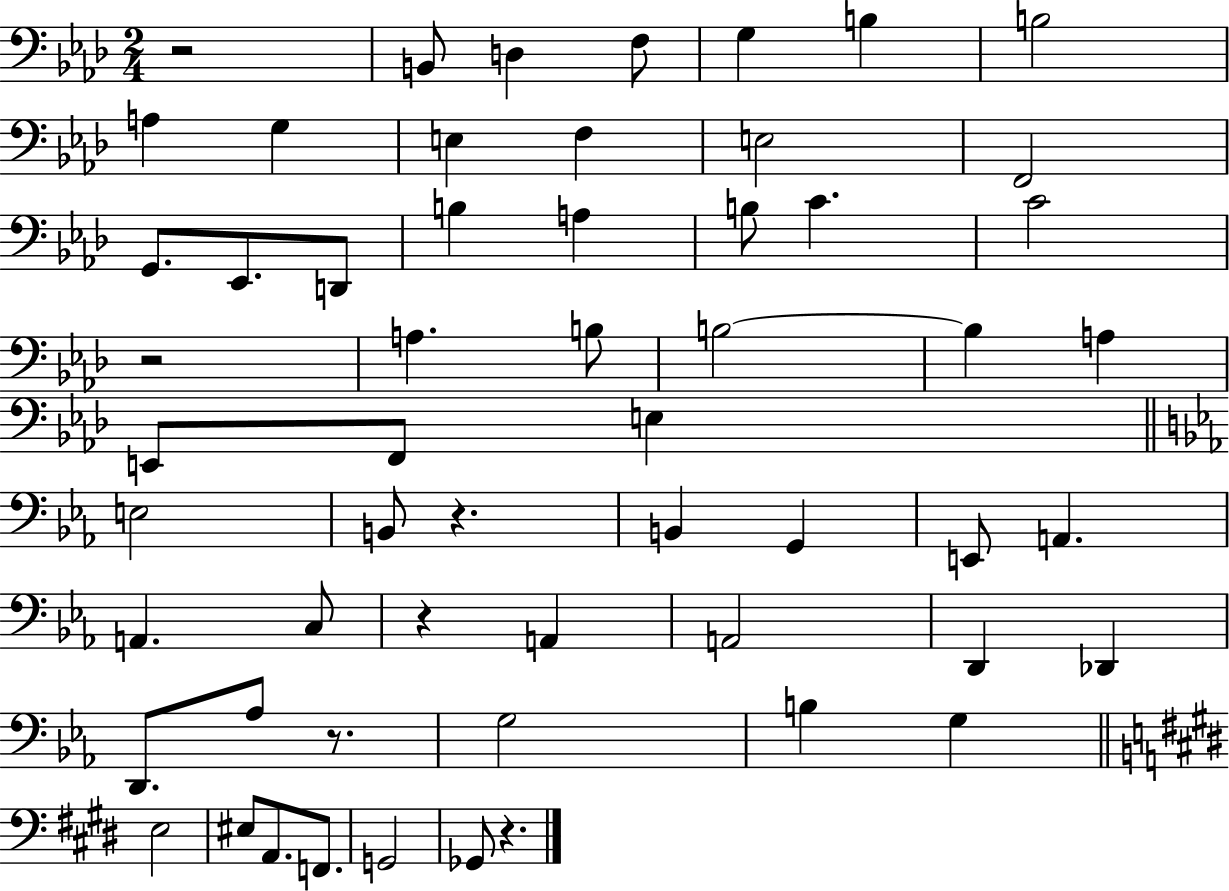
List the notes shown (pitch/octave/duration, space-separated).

R/h B2/e D3/q F3/e G3/q B3/q B3/h A3/q G3/q E3/q F3/q E3/h F2/h G2/e. Eb2/e. D2/e B3/q A3/q B3/e C4/q. C4/h R/h A3/q. B3/e B3/h B3/q A3/q E2/e F2/e E3/q E3/h B2/e R/q. B2/q G2/q E2/e A2/q. A2/q. C3/e R/q A2/q A2/h D2/q Db2/q D2/e. Ab3/e R/e. G3/h B3/q G3/q E3/h E#3/e A2/e. F2/e. G2/h Gb2/e R/q.